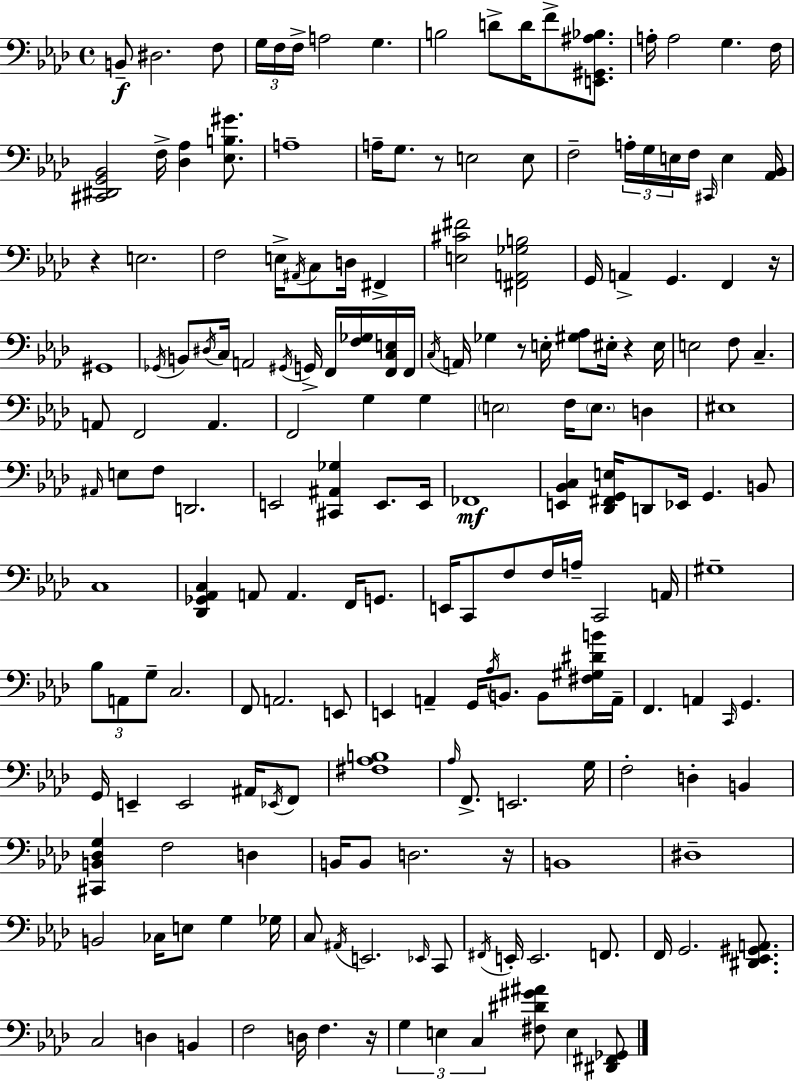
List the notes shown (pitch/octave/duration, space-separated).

B2/e D#3/h. F3/e 3(G3/s F3/s F3/s) A3/h G3/q. B3/h D4/e D4/s F4/e [E2,G#2,A#3,Bb3]/e. A3/s A3/h G3/q. F3/s [C#2,D#2,G2,Bb2]/h F3/s [Db3,Ab3]/q [Eb3,B3,G#4]/e. A3/w A3/s G3/e. R/e E3/h E3/e F3/h 3(A3/s G3/s E3/s) F3/s {C#2/s} E3/q [Ab2,Bb2]/s R/q E3/h. F3/h E3/s {A#2/s} C3/e D3/s F#2/q [E3,C#4,F#4]/h [F#2,A2,Gb3,B3]/h G2/s A2/q G2/q. F2/q R/s G#2/w {Gb2/s} B2/e {D#3/s} C3/s A2/h {G#2/s} G2/s F2/s [F3,Gb3]/s [F2,C3,E3]/s F2/s {C3/s} A2/s Gb3/q R/e E3/s [G#3,Ab3]/e E#3/s R/q E#3/s E3/h F3/e C3/q. A2/e F2/h A2/q. F2/h G3/q G3/q E3/h F3/s E3/e. D3/q E#3/w {A#2/s} E3/e F3/e D2/h. E2/h [C#2,A#2,Gb3]/q E2/e. E2/s Fb2/w [E2,Bb2,C3]/q [Db2,F#2,G2,E3]/s D2/e Eb2/s G2/q. B2/e C3/w [Db2,Gb2,Ab2,C3]/q A2/e A2/q. F2/s G2/e. E2/s C2/e F3/e F3/s A3/s C2/h A2/s G#3/w 3(Bb3/e A2/e G3/e) C3/h. F2/e A2/h. E2/e E2/q A2/q G2/s {Ab3/s} B2/e. B2/e [F#3,G#3,D#4,B4]/s A2/s F2/q. A2/q {C2/s} G2/q. G2/s E2/q E2/h A#2/s {Eb2/s} F2/e [F#3,Ab3,B3]/w {Ab3/s} F2/e. E2/h. G3/s F3/h D3/q B2/q [C#2,B2,Db3,G3]/q F3/h D3/q B2/s B2/e D3/h. R/s B2/w D#3/w B2/h Cb3/s E3/e G3/q Gb3/s C3/e {A#2/s} E2/h. {Eb2/s} C2/e {F#2/s} E2/s E2/h. F2/e. F2/s G2/h. [D#2,Eb2,G#2,A2]/e. C3/h D3/q B2/q F3/h D3/s F3/q. R/s 3(G3/q E3/q C3/q) [F#3,D#4,G#4,A#4]/e E3/q [D#2,F#2,Gb2]/e